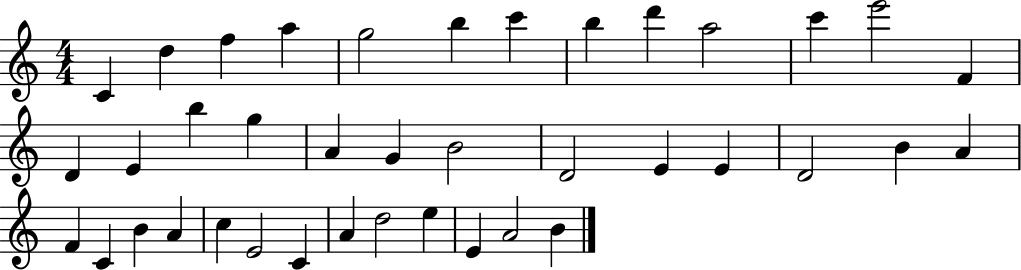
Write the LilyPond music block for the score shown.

{
  \clef treble
  \numericTimeSignature
  \time 4/4
  \key c \major
  c'4 d''4 f''4 a''4 | g''2 b''4 c'''4 | b''4 d'''4 a''2 | c'''4 e'''2 f'4 | \break d'4 e'4 b''4 g''4 | a'4 g'4 b'2 | d'2 e'4 e'4 | d'2 b'4 a'4 | \break f'4 c'4 b'4 a'4 | c''4 e'2 c'4 | a'4 d''2 e''4 | e'4 a'2 b'4 | \break \bar "|."
}